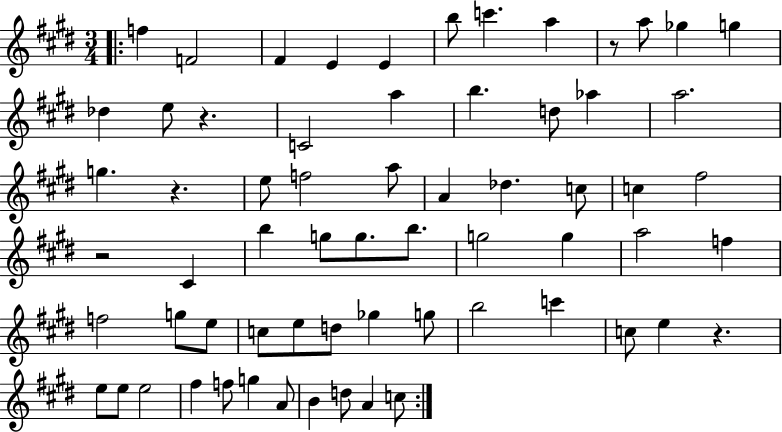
F5/q F4/h F#4/q E4/q E4/q B5/e C6/q. A5/q R/e A5/e Gb5/q G5/q Db5/q E5/e R/q. C4/h A5/q B5/q. D5/e Ab5/q A5/h. G5/q. R/q. E5/e F5/h A5/e A4/q Db5/q. C5/e C5/q F#5/h R/h C#4/q B5/q G5/e G5/e. B5/e. G5/h G5/q A5/h F5/q F5/h G5/e E5/e C5/e E5/e D5/e Gb5/q G5/e B5/h C6/q C5/e E5/q R/q. E5/e E5/e E5/h F#5/q F5/e G5/q A4/e B4/q D5/e A4/q C5/e